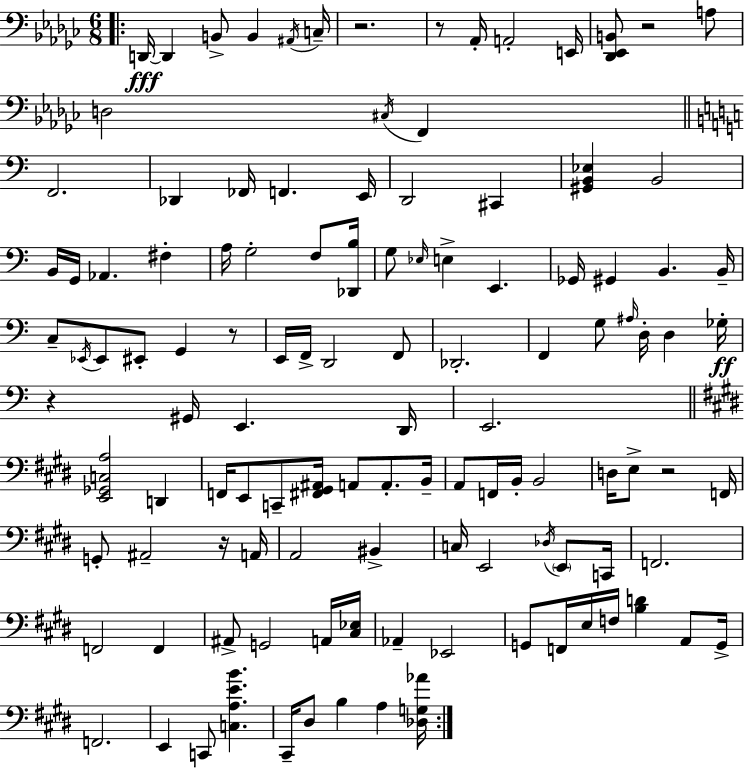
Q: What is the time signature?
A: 6/8